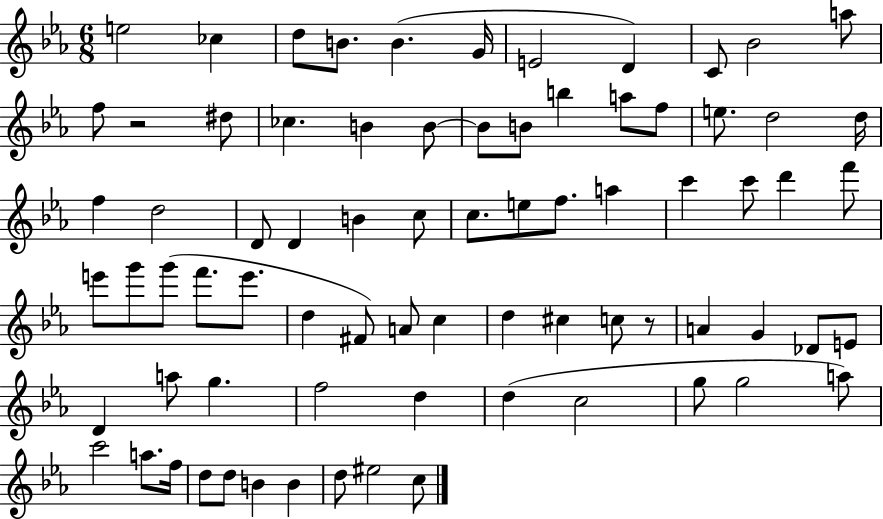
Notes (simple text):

E5/h Cb5/q D5/e B4/e. B4/q. G4/s E4/h D4/q C4/e Bb4/h A5/e F5/e R/h D#5/e Cb5/q. B4/q B4/e B4/e B4/e B5/q A5/e F5/e E5/e. D5/h D5/s F5/q D5/h D4/e D4/q B4/q C5/e C5/e. E5/e F5/e. A5/q C6/q C6/e D6/q F6/e E6/e G6/e G6/e F6/e. E6/e. D5/q F#4/e A4/e C5/q D5/q C#5/q C5/e R/e A4/q G4/q Db4/e E4/e D4/q A5/e G5/q. F5/h D5/q D5/q C5/h G5/e G5/h A5/e C6/h A5/e. F5/s D5/e D5/e B4/q B4/q D5/e E#5/h C5/e